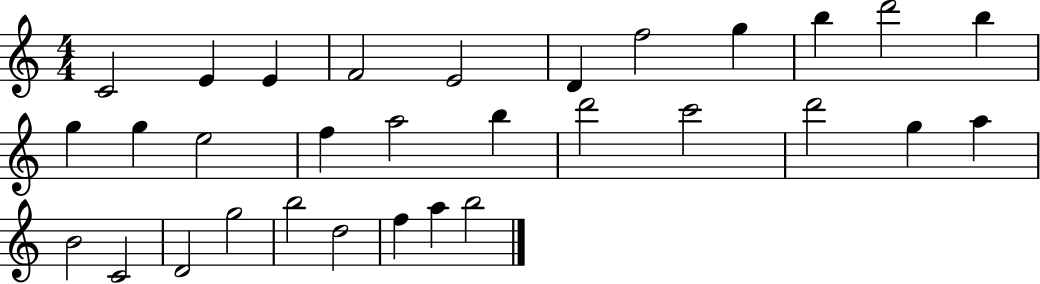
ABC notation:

X:1
T:
M:4/4
L:1/8
K:C
C4 E2 E2 | F4 E4 | D2 f4 g2 | b2 d'4 b2 |
g2 g2 e4 | f2 a4 b2 | d'4 c'4 | d'4 g2 a2 |
B4 C4 | D4 g4 | b4 d4 | f2 a2 b4 |]